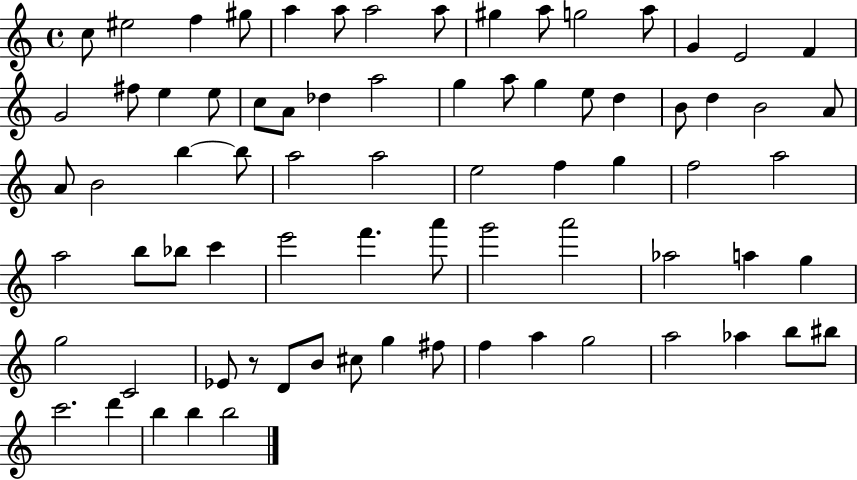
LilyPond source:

{
  \clef treble
  \time 4/4
  \defaultTimeSignature
  \key c \major
  c''8 eis''2 f''4 gis''8 | a''4 a''8 a''2 a''8 | gis''4 a''8 g''2 a''8 | g'4 e'2 f'4 | \break g'2 fis''8 e''4 e''8 | c''8 a'8 des''4 a''2 | g''4 a''8 g''4 e''8 d''4 | b'8 d''4 b'2 a'8 | \break a'8 b'2 b''4~ b''8 | a''2 a''2 | e''2 f''4 g''4 | f''2 a''2 | \break a''2 b''8 bes''8 c'''4 | e'''2 f'''4. a'''8 | g'''2 a'''2 | aes''2 a''4 g''4 | \break g''2 c'2 | ees'8 r8 d'8 b'8 cis''8 g''4 fis''8 | f''4 a''4 g''2 | a''2 aes''4 b''8 bis''8 | \break c'''2. d'''4 | b''4 b''4 b''2 | \bar "|."
}